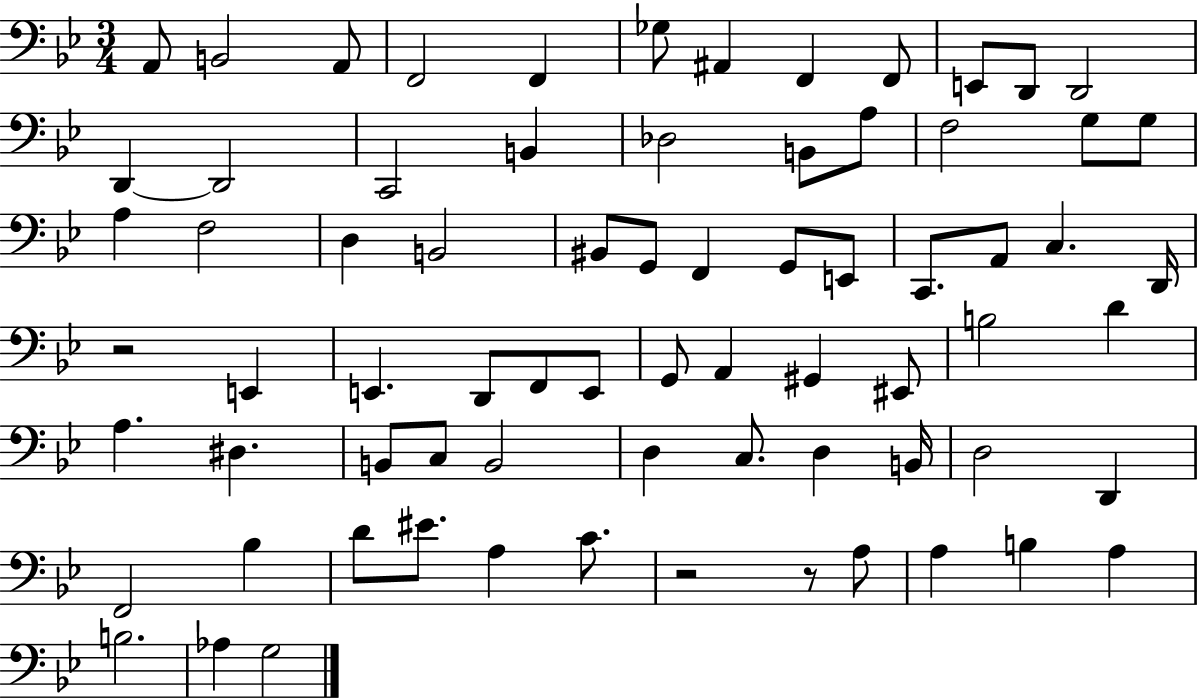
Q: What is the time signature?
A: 3/4